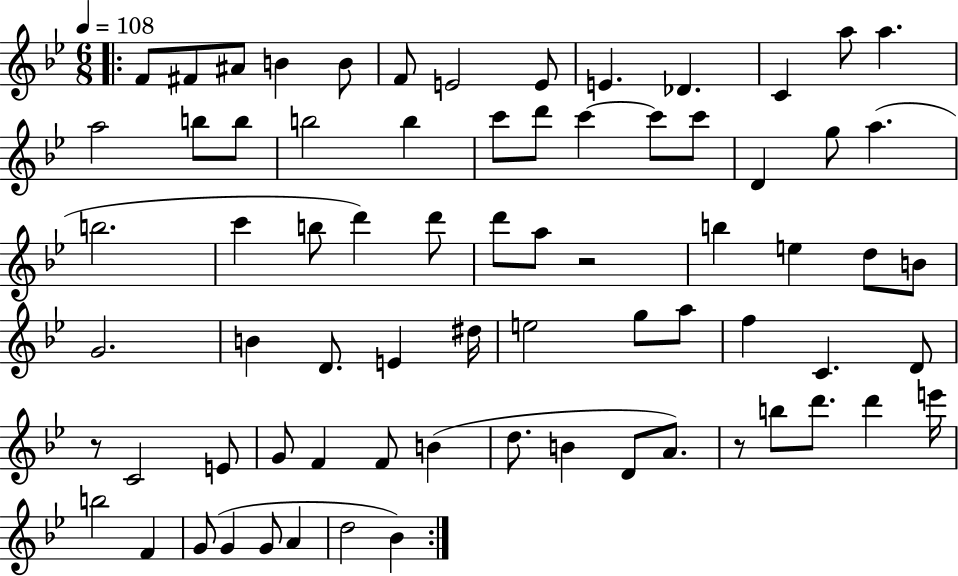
{
  \clef treble
  \numericTimeSignature
  \time 6/8
  \key bes \major
  \tempo 4 = 108
  \repeat volta 2 { \bar ".|:" f'8 fis'8 ais'8 b'4 b'8 | f'8 e'2 e'8 | e'4. des'4. | c'4 a''8 a''4. | \break a''2 b''8 b''8 | b''2 b''4 | c'''8 d'''8 c'''4~ c'''8 c'''8 | d'4 g''8 a''4.( | \break b''2. | c'''4 b''8 d'''4) d'''8 | d'''8 a''8 r2 | b''4 e''4 d''8 b'8 | \break g'2. | b'4 d'8. e'4 dis''16 | e''2 g''8 a''8 | f''4 c'4. d'8 | \break r8 c'2 e'8 | g'8 f'4 f'8 b'4( | d''8. b'4 d'8 a'8.) | r8 b''8 d'''8. d'''4 e'''16 | \break b''2 f'4 | g'8( g'4 g'8 a'4 | d''2 bes'4) | }
}